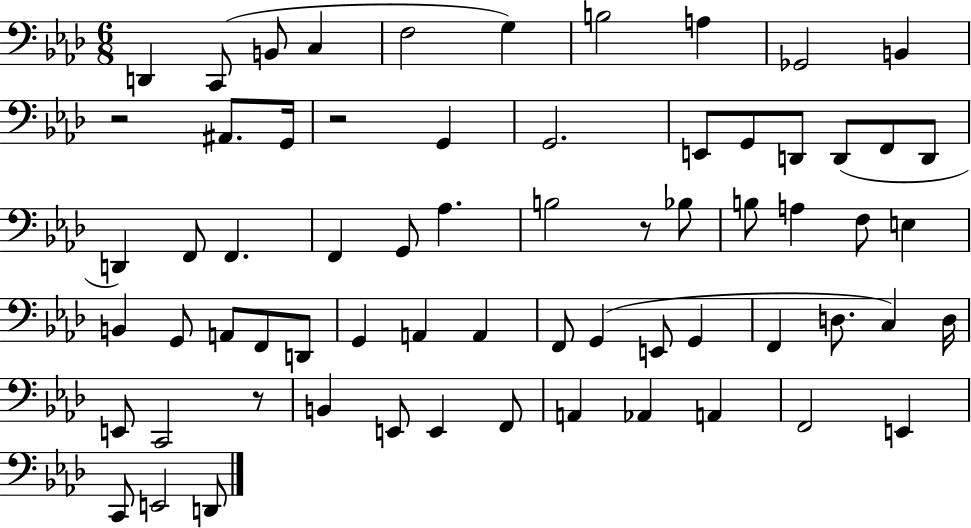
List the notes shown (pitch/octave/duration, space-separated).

D2/q C2/e B2/e C3/q F3/h G3/q B3/h A3/q Gb2/h B2/q R/h A#2/e. G2/s R/h G2/q G2/h. E2/e G2/e D2/e D2/e F2/e D2/e D2/q F2/e F2/q. F2/q G2/e Ab3/q. B3/h R/e Bb3/e B3/e A3/q F3/e E3/q B2/q G2/e A2/e F2/e D2/e G2/q A2/q A2/q F2/e G2/q E2/e G2/q F2/q D3/e. C3/q D3/s E2/e C2/h R/e B2/q E2/e E2/q F2/e A2/q Ab2/q A2/q F2/h E2/q C2/e E2/h D2/e